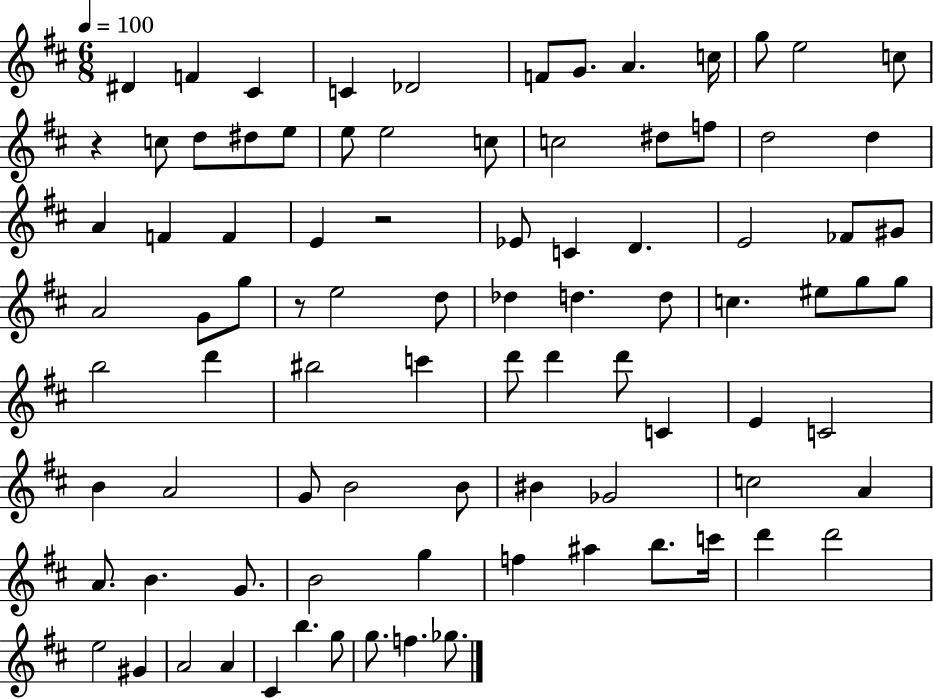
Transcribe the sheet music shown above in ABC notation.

X:1
T:
M:6/8
L:1/8
Q:1/4=100
K:D
^D2 =F2 C2 | =C2 _D4 | =F G3/2 A3 =c/2 | g e4 =c |
z2 =c d ^d e | e e4 =c | =c4 ^d =f | d4 d2 |
A2 =F2 =F2 | E2 z4 | _E =C2 D3 | E4 _F ^G |
A4 G g | z e4 d | _d2 =d3 =d | =c3 ^e g g |
b4 d'2 | ^b4 =c'2 | d' d'2 d' =C2 | E2 =C4 |
B2 A4 | G B4 B | ^B2 _G4 | =c4 A2 |
A3/2 B3 G3/2 | B4 g2 | =f2 ^a2 b3/2 =c'/2 | d'2 d'4 |
e4 ^G2 | A4 A2 | C2 b3 g | g3/2 =f3 _g3/2 |]